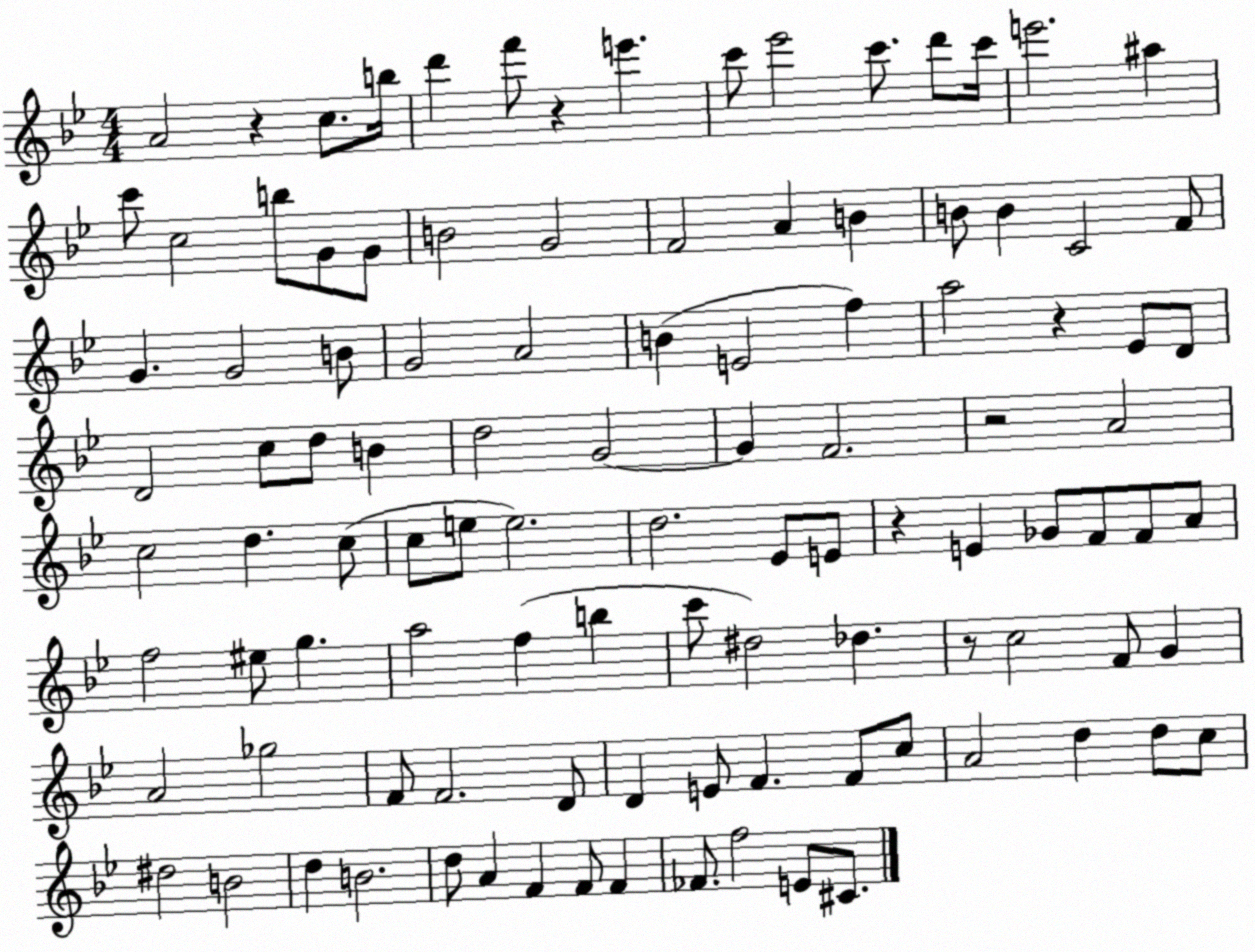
X:1
T:
M:4/4
L:1/8
K:Bb
A4 z2 c3/2 =b/2 | d'2 f' z2 =e'3 | c' e'4 c'3/2 d' c'/2 | =e'6 ^a2 |
c' c4 =b G G | =B4 G4 | F4 A2 =B2 | =B =B2 C4 F |
G3 G4 =B | G4 A4 | (=B2 =E4 f2) | a4 z2 E D |
D4 c d =B2 | d4 G4- | G2 F6 | z4 A4 |
c4 d3 (c | c =e =e6) | d6 E =E | z2 =E2 _G F F A |
f4 ^e g3 | a4 (f2 =b2 | c' ^d4) _d3 | z c4 F G2 |
A4 _g4 | F F6 D | D2 =E F3 F c | A4 d2 d c |
^d4 =B4 | d2 =B6 | d A2 F2 F F2 | _F3/2 =f4 =E ^C3/2 |]